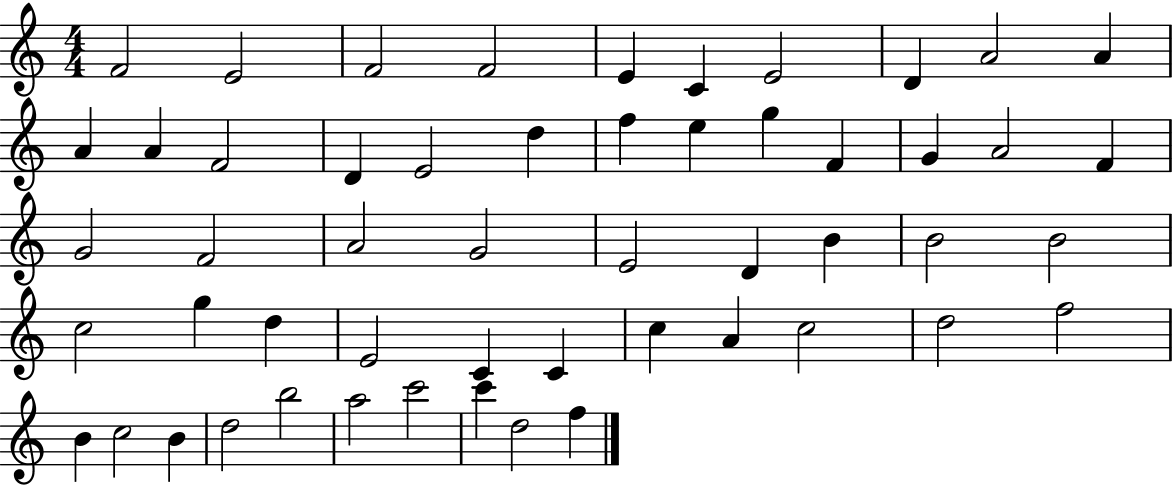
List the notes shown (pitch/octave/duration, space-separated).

F4/h E4/h F4/h F4/h E4/q C4/q E4/h D4/q A4/h A4/q A4/q A4/q F4/h D4/q E4/h D5/q F5/q E5/q G5/q F4/q G4/q A4/h F4/q G4/h F4/h A4/h G4/h E4/h D4/q B4/q B4/h B4/h C5/h G5/q D5/q E4/h C4/q C4/q C5/q A4/q C5/h D5/h F5/h B4/q C5/h B4/q D5/h B5/h A5/h C6/h C6/q D5/h F5/q